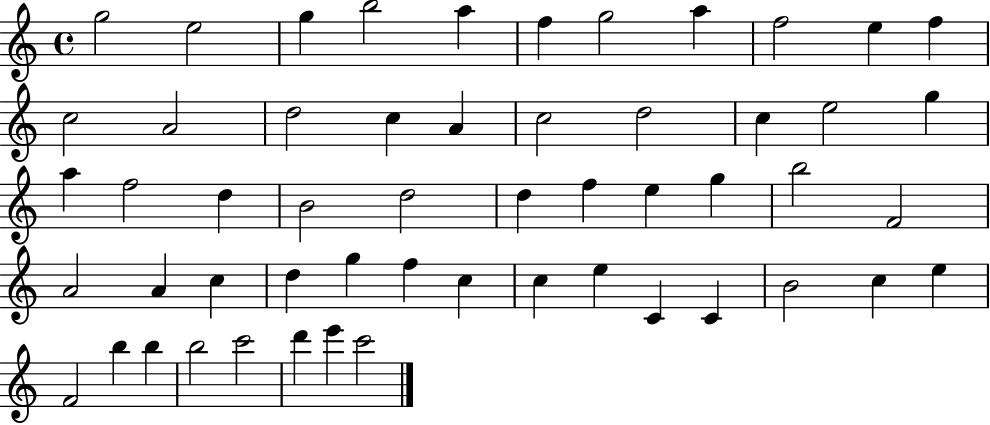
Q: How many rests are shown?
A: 0